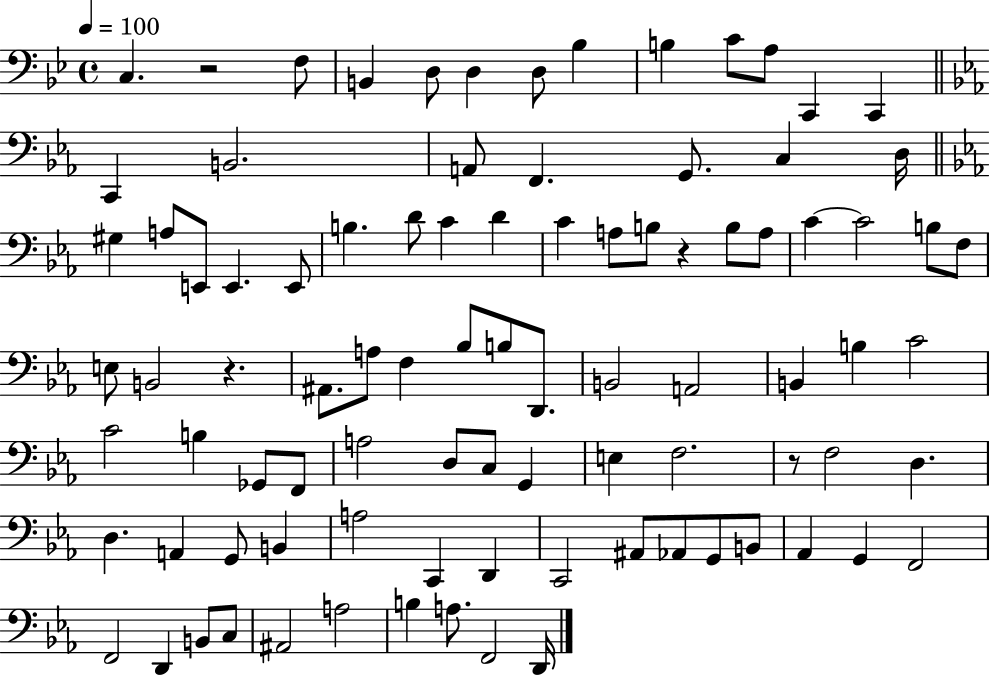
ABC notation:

X:1
T:
M:C
L:1/8
Q:1/4=100
K:Bb clef=bass
C,3 z4 F, | =B,,2 D, D,2 D, _B,2 | =B,2 C A, C,,2 C,,2 ||
K:Eb clef=bass
C,,2 =B,,6 | =A,, F,,3 G,,3/2 C,2 D,/2 ||
K:Eb clef=bass
^G,2 =A, =E,, =E,,3 =E,, | =B,3 D C2 D2 | C2 =A, =B, z2 =B, =A, | C2- C4 =B, F, |
=E, =B,,4 z3 | ^A,,3/2 =A, F,2 B, =B, D,,3/2 | =B,,4 =A,,4 | =B,,2 =B,2 C4 |
C4 =B,2 _G,, F,, | =A,4 D, C, G,,2 | =E,2 F,6 | z F,4 D,3 |
D,3 =A,,2 G,, =B,,2 | =A,4 C,,2 D,,2 | C,,4 ^A,, _A,, G,, =B,, | A,,2 G,,2 F,,4 |
F,,4 D,,2 =B,, C, | ^A,,4 =A,4 | =B,2 =A,3/2 F,,4 D,,/2 |]